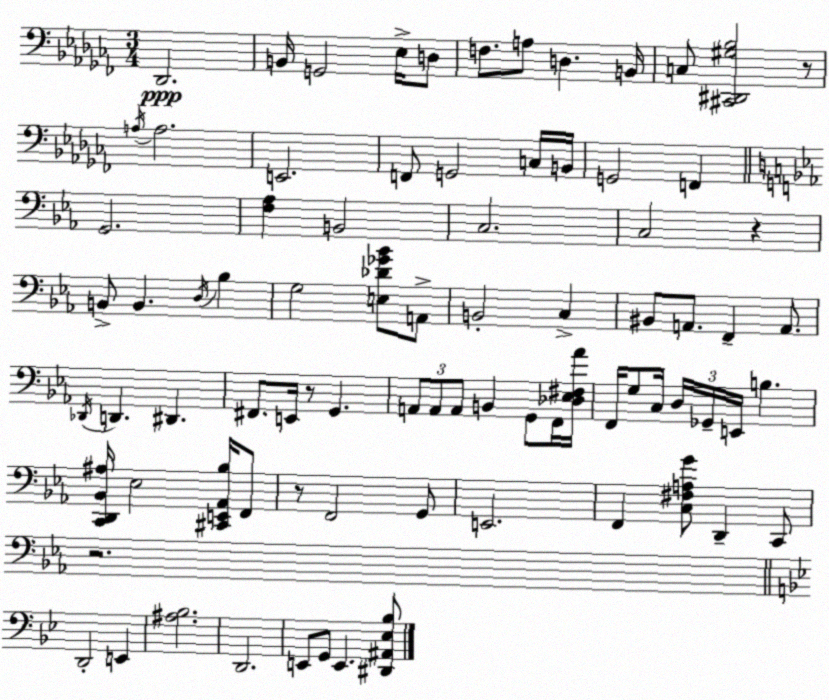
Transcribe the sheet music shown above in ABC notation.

X:1
T:
M:3/4
L:1/8
K:Abm clef=bass
!ppp!D,,6 | =B,,/2 =G,,4 !accent!E,/2 =D, | =F,3/2 =A, =D,3 =B,,/2 | =C, [^C,,^D,,^G,B,]4 z |
{/=A,/2} =A,6 | =E,,6 | =F,, =G,,4 =C,/2 =B,,/2 | =G,,4 =F,,2 ||
K:Eb clef=bass
G,,6 | [F,A,]2 =B,,4 | C,6 | C,4 z2 |
!accent!=B,, =B,,3 {/D,/2} _B,2 | G,4 [=E,_D_GB] !accent!=A,, | .=B,,4 !accent!C,2 | ^B,, =A,,3/2 !tenuto!F,,2 =A,,3/2 |
{/_D,,/2} =D,,3 ^D,,3 | ^F,,3/2 =E,,/2 z G,,3 | (3=A,, =A,, =A,, =B,,2 G,, F,,/2 [_D,E,^F,_A]/2 | F,,/2 G, C,/2 (3D,/2 !tenuto!_G,,/2 =E,,/2 =B,3 |
[C,,D,,B,,^A,]/2 E,4 [^C,,=E,,_A,,B,]/2 F,, | z F,,4 G,, | =E,,6 | F,,2 [C,^F,=A,G] !tenuto!D,,2 C,, |
z6 ||
K:Bb clef=bass
.D,,4 =E,,2 | [^A,B,]6 | D,,6 | =E,, G,, =E,,3 [^D,,^A,,_E,B,] |]